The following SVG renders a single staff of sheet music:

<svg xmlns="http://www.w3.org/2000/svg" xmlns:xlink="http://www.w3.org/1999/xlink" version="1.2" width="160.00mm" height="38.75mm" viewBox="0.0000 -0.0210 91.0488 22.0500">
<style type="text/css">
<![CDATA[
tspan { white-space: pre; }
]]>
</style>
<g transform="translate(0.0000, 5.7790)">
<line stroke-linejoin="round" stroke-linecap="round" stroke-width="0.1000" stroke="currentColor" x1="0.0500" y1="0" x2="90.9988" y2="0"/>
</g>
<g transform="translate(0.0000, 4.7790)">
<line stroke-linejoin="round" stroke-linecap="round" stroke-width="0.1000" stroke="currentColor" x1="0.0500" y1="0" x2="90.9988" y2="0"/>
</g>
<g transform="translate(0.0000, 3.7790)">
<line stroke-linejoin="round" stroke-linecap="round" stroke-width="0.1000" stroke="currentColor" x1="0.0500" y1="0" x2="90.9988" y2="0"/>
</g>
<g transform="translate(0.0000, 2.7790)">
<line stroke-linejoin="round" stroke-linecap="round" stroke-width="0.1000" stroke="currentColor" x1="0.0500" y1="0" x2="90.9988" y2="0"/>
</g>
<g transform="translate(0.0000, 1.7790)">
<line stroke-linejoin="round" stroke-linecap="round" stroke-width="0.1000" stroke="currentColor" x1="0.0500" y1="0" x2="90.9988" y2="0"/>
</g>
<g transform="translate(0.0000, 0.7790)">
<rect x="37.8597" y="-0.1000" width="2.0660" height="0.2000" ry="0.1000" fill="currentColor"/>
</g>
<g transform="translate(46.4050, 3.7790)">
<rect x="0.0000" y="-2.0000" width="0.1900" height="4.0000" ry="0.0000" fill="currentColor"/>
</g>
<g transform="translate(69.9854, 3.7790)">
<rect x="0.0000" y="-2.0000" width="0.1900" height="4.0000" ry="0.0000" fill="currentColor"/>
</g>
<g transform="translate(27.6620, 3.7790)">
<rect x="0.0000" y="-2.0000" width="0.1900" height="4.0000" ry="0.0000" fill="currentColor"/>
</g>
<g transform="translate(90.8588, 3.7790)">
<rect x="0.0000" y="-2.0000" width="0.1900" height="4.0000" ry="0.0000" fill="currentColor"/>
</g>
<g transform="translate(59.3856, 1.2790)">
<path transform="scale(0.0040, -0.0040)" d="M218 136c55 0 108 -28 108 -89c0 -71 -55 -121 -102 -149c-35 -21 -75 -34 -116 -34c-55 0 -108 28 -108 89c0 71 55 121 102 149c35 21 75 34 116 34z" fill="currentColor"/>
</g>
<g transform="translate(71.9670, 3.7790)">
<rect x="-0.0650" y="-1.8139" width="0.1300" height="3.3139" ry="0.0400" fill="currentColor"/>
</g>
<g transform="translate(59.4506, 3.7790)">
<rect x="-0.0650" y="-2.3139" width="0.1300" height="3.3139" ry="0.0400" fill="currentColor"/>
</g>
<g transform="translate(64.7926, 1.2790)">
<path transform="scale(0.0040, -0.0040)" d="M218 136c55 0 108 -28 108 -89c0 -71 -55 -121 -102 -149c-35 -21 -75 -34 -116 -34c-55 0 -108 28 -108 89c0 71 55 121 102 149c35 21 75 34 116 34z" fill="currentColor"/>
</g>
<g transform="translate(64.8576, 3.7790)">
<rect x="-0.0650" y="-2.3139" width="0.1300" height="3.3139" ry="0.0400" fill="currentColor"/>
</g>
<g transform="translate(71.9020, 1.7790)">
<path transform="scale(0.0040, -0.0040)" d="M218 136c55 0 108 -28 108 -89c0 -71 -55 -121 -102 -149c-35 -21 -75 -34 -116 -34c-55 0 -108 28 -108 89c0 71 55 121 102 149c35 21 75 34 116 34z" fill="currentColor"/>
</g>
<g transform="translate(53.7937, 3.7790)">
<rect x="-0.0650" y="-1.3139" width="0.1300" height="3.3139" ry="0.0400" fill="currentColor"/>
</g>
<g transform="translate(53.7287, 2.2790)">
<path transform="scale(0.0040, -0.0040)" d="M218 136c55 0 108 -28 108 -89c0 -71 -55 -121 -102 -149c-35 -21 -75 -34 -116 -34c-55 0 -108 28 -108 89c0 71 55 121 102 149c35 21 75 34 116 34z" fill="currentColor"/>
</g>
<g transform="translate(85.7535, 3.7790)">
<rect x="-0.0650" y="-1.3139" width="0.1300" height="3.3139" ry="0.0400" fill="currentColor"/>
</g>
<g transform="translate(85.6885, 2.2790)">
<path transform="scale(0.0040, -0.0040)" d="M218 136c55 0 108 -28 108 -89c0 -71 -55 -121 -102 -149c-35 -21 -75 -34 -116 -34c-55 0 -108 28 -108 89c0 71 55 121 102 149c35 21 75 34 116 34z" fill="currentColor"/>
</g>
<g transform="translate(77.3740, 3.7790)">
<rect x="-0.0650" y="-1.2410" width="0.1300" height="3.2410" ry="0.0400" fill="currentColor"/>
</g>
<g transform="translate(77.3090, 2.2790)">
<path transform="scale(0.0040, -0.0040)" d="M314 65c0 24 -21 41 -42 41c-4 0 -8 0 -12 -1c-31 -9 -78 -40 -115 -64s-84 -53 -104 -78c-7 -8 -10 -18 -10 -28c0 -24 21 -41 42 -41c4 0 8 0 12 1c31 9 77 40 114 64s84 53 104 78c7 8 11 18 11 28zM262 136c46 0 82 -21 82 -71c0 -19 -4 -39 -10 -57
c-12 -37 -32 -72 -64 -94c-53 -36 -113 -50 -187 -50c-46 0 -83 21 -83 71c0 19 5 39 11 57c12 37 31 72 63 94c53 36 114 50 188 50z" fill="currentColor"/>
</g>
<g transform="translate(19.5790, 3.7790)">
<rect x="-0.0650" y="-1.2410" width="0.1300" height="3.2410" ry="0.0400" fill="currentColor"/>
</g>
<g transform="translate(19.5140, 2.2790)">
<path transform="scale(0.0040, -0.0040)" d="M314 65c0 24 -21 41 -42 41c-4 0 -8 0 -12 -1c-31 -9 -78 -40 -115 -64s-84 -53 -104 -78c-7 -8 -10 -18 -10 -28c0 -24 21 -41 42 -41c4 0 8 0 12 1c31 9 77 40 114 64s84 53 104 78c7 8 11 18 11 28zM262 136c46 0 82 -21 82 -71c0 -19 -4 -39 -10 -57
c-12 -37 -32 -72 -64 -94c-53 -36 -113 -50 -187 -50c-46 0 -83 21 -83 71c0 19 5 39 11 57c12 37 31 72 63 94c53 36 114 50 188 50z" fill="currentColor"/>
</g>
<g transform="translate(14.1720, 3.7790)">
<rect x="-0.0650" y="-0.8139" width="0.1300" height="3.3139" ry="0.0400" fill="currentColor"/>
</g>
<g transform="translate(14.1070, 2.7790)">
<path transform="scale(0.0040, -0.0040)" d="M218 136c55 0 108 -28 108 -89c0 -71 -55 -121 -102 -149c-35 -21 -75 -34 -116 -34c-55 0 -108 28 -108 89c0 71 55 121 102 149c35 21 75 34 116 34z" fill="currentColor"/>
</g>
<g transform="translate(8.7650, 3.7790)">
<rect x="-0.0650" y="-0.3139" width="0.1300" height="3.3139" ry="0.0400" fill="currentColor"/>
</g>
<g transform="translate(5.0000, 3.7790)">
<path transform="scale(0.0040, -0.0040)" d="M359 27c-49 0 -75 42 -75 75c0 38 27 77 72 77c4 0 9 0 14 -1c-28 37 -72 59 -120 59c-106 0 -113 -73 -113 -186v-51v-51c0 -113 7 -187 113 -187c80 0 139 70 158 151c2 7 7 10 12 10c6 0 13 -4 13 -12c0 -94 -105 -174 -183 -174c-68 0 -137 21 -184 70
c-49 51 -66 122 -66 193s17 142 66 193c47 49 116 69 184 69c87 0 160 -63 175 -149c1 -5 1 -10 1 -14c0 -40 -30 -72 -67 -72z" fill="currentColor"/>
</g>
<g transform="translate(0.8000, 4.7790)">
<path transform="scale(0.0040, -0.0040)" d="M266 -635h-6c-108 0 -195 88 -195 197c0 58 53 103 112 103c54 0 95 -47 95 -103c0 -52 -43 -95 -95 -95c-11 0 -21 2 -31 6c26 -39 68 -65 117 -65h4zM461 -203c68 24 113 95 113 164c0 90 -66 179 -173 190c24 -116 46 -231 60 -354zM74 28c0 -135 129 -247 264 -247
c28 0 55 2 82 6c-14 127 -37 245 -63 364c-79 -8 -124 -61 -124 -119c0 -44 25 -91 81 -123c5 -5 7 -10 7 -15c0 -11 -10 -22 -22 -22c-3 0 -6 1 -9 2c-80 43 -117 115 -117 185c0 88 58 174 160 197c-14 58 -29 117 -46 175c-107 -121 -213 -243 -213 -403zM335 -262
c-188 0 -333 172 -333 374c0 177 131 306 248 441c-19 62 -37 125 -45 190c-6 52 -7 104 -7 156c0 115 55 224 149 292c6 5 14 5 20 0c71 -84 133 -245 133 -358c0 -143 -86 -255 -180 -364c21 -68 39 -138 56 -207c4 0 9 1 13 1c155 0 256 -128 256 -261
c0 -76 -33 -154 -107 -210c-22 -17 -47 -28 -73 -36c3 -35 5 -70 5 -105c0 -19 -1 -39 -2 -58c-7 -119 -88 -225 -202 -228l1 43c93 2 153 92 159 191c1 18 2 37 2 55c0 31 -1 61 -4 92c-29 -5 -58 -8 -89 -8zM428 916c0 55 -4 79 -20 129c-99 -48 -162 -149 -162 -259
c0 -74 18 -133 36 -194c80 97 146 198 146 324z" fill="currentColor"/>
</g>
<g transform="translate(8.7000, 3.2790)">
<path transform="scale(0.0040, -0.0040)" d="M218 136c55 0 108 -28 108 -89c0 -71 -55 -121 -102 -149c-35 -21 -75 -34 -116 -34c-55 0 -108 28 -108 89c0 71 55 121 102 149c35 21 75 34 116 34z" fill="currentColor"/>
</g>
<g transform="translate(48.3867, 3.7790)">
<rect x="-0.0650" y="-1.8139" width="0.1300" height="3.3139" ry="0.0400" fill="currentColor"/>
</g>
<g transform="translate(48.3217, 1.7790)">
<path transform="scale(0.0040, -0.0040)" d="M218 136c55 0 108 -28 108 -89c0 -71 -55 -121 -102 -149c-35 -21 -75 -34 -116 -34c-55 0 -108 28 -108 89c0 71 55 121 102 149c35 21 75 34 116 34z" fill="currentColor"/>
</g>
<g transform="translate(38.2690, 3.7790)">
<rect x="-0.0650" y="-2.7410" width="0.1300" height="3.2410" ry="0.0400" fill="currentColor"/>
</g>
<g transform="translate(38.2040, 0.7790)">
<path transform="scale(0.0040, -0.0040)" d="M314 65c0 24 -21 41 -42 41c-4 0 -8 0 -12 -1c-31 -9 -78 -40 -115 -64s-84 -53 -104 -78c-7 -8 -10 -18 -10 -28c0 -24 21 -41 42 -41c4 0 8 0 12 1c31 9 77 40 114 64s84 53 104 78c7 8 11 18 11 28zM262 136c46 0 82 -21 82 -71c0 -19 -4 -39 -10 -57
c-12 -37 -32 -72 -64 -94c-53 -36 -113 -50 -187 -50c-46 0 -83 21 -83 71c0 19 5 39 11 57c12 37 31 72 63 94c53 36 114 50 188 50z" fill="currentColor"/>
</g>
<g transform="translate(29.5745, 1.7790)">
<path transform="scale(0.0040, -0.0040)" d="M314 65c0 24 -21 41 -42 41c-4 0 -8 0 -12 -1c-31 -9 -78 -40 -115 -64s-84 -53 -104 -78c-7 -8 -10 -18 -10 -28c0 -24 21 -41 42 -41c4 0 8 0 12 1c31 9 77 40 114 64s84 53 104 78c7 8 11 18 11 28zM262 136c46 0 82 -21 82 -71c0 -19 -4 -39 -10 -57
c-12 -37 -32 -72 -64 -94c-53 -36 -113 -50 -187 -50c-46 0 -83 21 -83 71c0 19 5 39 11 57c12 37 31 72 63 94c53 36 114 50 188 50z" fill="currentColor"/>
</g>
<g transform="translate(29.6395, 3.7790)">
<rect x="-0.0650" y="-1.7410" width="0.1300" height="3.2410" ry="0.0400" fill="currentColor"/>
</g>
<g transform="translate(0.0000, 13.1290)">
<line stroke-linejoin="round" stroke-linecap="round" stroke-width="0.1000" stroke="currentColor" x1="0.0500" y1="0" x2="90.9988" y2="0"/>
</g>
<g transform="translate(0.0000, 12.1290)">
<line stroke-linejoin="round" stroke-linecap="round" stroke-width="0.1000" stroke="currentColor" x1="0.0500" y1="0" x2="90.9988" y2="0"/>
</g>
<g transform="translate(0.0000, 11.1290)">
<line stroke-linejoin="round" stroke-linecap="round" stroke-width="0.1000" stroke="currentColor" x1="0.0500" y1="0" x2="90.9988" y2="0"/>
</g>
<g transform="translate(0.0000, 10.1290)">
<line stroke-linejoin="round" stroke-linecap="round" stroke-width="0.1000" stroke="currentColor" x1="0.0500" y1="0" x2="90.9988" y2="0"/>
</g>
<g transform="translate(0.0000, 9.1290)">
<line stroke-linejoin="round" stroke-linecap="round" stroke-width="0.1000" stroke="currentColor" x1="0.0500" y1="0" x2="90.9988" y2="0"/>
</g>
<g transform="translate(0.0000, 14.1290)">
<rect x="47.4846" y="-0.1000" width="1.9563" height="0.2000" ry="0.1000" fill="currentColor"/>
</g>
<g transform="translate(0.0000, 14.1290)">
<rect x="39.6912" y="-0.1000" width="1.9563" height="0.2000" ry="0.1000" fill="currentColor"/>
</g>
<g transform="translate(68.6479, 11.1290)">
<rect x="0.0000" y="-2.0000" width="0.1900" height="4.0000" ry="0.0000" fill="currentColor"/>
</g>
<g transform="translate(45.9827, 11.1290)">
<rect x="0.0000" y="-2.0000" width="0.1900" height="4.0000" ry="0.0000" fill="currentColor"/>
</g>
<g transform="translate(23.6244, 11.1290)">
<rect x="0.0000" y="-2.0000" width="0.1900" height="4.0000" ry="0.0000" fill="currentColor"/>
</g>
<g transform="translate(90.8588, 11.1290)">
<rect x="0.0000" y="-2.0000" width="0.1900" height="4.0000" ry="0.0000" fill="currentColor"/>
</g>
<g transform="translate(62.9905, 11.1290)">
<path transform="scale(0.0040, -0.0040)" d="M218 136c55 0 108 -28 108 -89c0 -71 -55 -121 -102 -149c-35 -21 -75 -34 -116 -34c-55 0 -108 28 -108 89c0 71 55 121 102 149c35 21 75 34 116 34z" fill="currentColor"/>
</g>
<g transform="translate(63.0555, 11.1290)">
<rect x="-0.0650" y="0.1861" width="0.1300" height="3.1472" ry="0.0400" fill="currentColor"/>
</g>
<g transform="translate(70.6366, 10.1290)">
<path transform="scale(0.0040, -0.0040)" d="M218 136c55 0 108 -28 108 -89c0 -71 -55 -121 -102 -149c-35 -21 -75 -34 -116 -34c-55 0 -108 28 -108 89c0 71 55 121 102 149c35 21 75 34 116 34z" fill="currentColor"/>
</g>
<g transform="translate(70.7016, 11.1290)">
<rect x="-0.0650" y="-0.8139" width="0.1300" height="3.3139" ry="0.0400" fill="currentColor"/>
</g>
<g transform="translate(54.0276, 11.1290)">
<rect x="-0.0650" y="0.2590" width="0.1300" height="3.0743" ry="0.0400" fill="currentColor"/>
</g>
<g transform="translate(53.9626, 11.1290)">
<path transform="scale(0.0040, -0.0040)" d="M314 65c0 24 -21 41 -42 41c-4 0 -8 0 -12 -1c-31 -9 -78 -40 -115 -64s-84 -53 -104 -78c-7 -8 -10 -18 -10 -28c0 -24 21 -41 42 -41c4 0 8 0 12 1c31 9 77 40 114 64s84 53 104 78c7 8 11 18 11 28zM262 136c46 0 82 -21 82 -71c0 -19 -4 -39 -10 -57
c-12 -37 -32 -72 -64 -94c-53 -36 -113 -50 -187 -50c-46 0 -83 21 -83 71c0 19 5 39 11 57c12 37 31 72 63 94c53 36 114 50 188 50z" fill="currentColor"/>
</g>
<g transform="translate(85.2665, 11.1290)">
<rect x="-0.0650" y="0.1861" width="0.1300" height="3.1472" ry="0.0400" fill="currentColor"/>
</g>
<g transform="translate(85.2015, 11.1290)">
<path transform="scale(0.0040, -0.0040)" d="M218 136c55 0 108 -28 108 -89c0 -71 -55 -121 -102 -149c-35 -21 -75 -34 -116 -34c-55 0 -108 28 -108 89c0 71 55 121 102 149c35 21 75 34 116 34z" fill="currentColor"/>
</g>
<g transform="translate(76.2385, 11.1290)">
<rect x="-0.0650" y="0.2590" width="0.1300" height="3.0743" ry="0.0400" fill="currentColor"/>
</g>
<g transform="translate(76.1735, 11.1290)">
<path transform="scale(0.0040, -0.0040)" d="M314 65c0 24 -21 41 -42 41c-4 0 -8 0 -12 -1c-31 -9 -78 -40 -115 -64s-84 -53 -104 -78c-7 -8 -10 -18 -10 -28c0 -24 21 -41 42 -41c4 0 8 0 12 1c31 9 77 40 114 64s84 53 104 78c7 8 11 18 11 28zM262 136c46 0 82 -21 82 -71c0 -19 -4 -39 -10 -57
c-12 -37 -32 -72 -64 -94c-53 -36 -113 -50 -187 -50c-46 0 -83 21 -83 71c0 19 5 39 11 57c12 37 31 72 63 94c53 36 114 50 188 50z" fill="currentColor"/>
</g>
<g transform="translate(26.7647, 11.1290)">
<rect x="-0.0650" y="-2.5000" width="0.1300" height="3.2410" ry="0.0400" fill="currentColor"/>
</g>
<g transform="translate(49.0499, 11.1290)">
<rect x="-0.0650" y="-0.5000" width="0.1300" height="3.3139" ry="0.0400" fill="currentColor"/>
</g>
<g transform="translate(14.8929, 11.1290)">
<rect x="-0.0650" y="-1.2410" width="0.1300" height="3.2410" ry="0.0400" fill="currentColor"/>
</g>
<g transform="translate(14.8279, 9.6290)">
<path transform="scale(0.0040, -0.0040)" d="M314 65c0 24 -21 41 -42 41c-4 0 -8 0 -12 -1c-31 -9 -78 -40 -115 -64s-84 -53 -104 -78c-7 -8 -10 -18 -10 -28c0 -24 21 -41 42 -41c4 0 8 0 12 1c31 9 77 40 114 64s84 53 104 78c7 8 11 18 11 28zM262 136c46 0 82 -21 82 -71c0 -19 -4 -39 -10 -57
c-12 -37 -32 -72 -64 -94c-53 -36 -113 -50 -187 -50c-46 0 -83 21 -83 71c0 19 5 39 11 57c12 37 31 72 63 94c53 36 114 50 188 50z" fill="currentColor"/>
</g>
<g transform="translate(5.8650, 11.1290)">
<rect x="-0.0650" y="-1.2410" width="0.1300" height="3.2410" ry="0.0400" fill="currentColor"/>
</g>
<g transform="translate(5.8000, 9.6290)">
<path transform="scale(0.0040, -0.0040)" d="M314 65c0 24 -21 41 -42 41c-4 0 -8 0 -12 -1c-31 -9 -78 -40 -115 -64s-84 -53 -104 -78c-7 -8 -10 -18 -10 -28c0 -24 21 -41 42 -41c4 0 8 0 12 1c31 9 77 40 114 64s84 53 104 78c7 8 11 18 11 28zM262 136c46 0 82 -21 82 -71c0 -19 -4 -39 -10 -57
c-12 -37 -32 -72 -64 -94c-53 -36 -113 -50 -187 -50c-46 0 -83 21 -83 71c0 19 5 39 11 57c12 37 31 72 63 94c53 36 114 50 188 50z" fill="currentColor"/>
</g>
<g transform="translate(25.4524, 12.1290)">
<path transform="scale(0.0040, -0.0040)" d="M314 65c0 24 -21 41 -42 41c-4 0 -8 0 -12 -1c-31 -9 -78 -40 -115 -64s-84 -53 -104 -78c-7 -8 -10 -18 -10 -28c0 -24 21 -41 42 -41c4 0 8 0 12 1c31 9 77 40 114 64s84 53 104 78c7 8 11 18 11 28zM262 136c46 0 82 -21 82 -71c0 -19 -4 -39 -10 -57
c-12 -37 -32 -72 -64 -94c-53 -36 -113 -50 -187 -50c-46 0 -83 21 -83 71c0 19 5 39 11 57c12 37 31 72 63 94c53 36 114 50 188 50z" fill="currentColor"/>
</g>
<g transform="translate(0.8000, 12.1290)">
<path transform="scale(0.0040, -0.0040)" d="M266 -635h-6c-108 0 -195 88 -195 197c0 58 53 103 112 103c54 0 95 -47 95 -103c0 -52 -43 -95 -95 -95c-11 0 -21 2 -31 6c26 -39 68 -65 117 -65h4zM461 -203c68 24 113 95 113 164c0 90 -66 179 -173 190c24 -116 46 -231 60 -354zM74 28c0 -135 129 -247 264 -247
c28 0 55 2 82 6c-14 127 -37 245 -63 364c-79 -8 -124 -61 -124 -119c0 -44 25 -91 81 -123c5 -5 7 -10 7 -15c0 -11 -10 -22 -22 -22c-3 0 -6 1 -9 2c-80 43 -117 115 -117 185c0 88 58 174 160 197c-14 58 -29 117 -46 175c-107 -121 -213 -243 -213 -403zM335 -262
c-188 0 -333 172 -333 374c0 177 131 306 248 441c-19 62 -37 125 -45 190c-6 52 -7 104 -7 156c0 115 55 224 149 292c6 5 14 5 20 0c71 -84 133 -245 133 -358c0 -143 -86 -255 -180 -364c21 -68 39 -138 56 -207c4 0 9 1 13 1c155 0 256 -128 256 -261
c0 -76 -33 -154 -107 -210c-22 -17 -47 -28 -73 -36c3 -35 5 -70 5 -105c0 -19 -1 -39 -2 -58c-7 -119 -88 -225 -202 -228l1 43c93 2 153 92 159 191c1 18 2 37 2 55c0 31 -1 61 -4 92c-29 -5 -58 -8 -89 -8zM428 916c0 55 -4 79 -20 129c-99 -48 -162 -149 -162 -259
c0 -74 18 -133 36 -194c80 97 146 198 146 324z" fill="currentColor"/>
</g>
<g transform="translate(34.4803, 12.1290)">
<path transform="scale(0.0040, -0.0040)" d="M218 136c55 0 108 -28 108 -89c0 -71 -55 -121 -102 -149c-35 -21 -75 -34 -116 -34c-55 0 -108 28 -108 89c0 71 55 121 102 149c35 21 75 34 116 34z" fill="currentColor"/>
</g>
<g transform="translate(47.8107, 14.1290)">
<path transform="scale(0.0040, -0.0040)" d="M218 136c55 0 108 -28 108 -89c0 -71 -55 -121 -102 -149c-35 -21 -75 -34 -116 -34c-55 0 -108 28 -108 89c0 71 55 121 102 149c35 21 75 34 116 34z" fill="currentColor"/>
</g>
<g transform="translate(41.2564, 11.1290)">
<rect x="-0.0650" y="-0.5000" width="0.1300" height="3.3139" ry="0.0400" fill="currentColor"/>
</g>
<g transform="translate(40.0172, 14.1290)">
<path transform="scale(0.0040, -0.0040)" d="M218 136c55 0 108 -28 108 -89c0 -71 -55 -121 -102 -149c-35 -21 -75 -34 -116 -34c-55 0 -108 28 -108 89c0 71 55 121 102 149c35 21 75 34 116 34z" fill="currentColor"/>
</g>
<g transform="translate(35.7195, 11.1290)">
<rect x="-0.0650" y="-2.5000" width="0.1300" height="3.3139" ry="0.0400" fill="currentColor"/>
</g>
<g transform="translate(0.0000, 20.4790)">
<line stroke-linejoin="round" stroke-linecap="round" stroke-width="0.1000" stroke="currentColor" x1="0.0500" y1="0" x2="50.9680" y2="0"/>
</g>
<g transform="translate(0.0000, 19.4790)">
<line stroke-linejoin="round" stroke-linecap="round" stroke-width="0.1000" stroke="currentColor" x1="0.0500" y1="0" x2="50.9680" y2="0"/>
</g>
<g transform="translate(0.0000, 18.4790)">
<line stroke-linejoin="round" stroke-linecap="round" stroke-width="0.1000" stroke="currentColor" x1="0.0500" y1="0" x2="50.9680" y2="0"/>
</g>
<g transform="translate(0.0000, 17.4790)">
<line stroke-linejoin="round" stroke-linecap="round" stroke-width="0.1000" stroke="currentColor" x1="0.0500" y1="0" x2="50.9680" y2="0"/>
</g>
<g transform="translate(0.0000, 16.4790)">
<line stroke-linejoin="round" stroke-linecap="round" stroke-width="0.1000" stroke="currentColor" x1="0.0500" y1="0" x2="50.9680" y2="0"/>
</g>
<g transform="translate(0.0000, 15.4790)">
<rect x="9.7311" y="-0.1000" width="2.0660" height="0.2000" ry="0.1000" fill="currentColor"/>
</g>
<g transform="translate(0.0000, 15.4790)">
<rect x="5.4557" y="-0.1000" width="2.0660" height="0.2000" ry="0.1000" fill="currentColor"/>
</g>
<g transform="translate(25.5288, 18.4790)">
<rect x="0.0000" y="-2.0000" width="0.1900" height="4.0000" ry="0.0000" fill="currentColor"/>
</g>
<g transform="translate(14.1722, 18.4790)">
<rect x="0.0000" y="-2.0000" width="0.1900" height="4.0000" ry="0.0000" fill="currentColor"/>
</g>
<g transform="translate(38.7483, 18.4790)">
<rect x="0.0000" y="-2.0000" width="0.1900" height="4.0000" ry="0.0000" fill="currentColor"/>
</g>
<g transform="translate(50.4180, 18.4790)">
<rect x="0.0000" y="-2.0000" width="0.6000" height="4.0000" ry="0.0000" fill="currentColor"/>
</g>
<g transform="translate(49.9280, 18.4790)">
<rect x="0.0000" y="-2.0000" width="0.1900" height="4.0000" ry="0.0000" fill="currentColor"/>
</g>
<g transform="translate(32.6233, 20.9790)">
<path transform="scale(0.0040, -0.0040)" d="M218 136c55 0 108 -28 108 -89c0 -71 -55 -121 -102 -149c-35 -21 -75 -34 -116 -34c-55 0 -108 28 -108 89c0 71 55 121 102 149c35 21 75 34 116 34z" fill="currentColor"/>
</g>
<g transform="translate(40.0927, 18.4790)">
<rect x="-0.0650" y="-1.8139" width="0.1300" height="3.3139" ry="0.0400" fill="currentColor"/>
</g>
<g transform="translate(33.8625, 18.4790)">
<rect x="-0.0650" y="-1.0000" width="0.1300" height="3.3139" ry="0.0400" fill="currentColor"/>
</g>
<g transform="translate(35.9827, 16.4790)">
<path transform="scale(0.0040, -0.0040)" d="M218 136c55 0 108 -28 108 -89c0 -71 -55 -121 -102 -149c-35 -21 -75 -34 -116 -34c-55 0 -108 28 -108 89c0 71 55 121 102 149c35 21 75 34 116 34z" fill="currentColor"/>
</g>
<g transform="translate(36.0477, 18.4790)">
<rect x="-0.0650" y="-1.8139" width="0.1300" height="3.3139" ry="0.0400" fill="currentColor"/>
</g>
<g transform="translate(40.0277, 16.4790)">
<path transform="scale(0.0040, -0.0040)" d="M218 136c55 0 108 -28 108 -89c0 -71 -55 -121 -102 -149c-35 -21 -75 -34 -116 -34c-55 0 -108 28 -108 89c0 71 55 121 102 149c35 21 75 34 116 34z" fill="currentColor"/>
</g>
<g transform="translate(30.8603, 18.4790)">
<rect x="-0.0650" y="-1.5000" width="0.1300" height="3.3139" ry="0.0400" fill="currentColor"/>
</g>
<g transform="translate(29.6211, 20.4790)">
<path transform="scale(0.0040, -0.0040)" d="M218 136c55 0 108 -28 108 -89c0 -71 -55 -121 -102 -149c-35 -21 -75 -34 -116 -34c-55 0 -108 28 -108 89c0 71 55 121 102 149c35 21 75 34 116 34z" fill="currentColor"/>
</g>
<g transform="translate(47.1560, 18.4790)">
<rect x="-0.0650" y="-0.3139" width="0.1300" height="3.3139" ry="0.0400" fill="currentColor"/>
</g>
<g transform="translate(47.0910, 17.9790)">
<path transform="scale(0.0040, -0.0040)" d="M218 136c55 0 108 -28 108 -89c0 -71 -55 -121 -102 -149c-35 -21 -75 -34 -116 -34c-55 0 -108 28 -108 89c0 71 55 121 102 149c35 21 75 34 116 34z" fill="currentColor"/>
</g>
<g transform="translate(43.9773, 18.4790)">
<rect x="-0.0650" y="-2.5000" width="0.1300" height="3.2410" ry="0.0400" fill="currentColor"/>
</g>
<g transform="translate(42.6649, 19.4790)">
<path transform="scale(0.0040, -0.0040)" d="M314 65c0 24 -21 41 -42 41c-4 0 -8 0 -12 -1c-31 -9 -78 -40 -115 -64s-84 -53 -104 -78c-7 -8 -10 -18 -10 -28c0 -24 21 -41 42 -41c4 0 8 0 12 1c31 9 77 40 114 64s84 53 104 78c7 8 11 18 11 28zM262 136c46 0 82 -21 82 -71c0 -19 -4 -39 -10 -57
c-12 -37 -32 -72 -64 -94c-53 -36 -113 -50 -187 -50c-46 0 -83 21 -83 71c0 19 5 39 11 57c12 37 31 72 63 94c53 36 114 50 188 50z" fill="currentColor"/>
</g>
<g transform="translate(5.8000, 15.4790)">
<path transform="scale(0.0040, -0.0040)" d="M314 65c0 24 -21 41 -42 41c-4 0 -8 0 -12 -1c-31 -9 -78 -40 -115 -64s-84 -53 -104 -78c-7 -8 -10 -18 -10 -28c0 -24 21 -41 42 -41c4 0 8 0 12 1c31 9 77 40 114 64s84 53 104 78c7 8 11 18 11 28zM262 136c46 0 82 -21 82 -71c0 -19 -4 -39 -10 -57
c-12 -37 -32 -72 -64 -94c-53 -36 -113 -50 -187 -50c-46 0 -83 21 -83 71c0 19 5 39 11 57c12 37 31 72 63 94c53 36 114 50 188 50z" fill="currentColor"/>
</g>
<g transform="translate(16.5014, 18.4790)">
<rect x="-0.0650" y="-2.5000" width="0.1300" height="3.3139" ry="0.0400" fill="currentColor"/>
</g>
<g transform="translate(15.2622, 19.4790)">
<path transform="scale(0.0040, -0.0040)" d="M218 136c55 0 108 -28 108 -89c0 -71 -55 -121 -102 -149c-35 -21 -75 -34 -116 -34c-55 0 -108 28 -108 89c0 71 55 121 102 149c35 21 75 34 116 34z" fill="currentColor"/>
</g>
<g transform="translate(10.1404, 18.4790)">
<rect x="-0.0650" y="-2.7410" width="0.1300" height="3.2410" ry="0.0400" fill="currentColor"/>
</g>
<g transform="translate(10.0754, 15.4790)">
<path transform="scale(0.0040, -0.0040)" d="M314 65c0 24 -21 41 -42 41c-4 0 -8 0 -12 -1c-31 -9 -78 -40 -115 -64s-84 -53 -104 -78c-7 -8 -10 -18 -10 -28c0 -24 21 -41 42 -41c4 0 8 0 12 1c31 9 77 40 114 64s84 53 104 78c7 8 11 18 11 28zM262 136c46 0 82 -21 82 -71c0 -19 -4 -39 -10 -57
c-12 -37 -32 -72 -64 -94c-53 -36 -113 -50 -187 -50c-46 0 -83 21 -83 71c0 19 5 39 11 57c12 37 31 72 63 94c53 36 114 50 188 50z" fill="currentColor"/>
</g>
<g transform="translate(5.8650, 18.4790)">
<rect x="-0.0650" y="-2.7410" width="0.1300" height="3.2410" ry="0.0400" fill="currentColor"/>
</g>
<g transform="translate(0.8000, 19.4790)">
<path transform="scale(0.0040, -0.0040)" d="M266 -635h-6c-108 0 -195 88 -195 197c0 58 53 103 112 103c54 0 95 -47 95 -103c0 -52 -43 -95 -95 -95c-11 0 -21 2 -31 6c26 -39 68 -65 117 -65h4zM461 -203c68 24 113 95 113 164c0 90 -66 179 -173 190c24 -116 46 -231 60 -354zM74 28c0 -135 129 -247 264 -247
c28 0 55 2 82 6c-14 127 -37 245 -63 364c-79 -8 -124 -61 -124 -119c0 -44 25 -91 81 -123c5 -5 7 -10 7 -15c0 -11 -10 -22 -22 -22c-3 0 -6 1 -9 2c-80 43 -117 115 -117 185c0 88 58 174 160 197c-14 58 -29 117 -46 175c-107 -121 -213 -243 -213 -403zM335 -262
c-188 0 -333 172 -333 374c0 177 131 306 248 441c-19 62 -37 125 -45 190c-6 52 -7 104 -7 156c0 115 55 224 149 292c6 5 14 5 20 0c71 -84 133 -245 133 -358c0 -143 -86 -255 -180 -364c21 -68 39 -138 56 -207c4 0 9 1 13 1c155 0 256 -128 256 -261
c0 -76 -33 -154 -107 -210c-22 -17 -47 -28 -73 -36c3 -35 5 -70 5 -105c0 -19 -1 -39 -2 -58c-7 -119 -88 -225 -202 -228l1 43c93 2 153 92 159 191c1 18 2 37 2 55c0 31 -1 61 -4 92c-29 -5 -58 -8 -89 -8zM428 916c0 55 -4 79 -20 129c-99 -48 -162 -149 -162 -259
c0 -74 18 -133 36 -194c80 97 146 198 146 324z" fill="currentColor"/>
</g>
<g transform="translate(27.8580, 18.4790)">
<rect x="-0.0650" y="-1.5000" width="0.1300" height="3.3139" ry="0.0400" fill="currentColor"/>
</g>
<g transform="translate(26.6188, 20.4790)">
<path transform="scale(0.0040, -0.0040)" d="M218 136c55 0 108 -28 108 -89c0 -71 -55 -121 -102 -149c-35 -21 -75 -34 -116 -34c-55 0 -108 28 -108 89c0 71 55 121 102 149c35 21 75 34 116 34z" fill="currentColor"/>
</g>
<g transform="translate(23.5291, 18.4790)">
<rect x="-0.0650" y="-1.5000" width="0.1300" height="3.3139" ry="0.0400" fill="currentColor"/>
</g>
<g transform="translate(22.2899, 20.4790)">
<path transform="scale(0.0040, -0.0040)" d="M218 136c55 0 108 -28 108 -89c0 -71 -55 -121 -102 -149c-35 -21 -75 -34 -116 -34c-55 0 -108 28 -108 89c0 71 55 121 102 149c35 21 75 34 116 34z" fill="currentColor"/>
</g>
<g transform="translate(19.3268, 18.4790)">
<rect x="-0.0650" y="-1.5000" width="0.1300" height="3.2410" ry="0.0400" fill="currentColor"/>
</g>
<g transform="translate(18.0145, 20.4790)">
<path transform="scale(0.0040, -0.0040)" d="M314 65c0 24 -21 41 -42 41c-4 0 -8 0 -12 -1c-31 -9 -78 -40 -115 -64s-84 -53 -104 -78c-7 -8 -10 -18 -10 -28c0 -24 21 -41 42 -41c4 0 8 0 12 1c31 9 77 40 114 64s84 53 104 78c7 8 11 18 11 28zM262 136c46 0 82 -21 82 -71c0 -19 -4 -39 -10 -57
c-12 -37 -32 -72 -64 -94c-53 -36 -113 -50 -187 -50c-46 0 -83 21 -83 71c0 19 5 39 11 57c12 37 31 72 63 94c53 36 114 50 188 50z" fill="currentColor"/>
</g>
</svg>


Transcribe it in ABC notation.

X:1
T:
M:C
L:1/8
K:C
c2 d2 e4 | f4 a4 | f2 e2 g2 g2 | f2 e4 e2 |
e4 e4 | G4 G2 C2 | C2 B4 B2 | d2 B4 B2 |
a4 a4 | G2 E4 E2 | E2 E2 D2 f2 | f2 G4 c2 |]